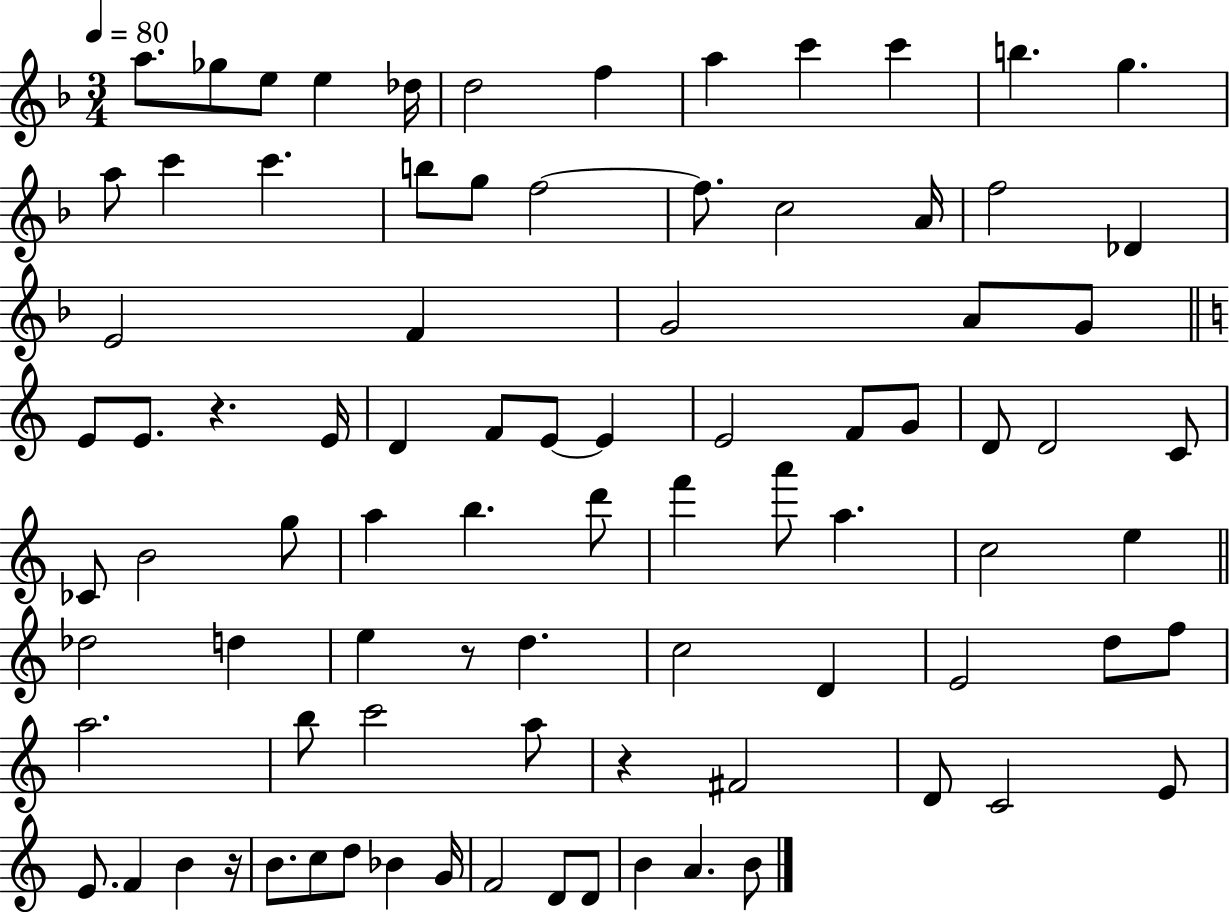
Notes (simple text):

A5/e. Gb5/e E5/e E5/q Db5/s D5/h F5/q A5/q C6/q C6/q B5/q. G5/q. A5/e C6/q C6/q. B5/e G5/e F5/h F5/e. C5/h A4/s F5/h Db4/q E4/h F4/q G4/h A4/e G4/e E4/e E4/e. R/q. E4/s D4/q F4/e E4/e E4/q E4/h F4/e G4/e D4/e D4/h C4/e Cb4/e B4/h G5/e A5/q B5/q. D6/e F6/q A6/e A5/q. C5/h E5/q Db5/h D5/q E5/q R/e D5/q. C5/h D4/q E4/h D5/e F5/e A5/h. B5/e C6/h A5/e R/q F#4/h D4/e C4/h E4/e E4/e. F4/q B4/q R/s B4/e. C5/e D5/e Bb4/q G4/s F4/h D4/e D4/e B4/q A4/q. B4/e